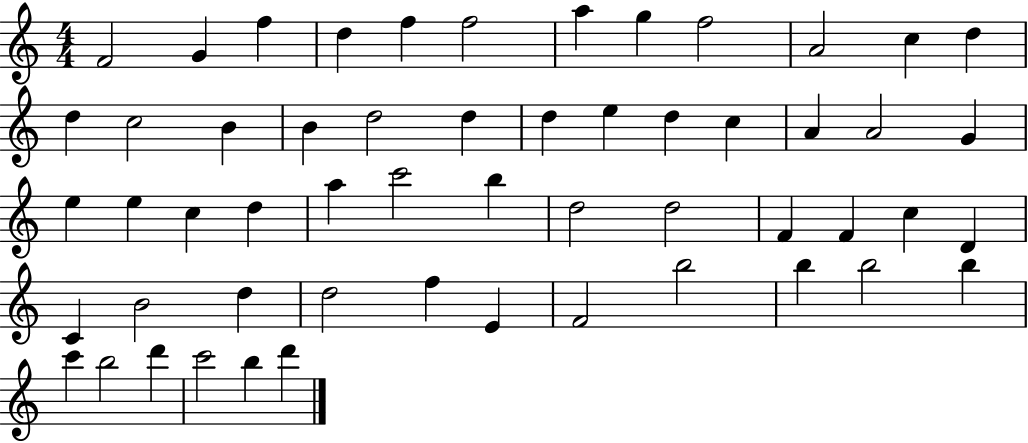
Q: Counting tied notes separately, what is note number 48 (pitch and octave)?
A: B5